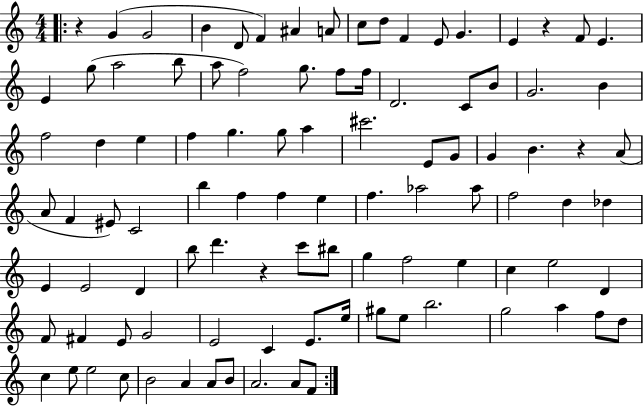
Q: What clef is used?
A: treble